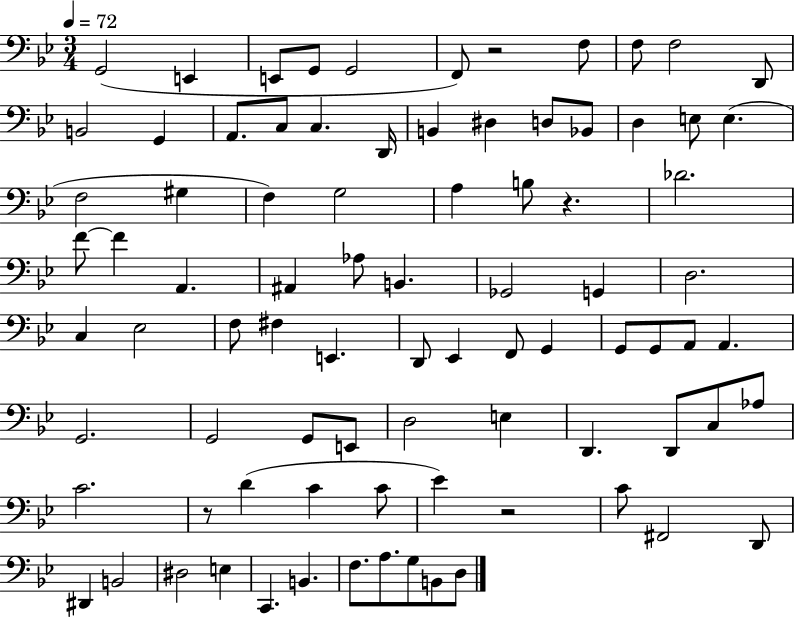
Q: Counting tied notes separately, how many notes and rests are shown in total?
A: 85